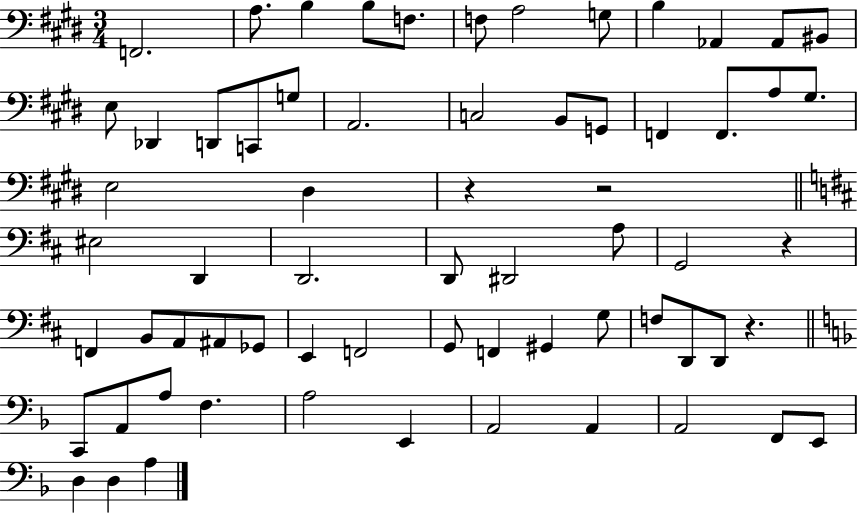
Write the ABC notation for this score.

X:1
T:
M:3/4
L:1/8
K:E clef=bass
=F,,6 | A,3/2 B,2 B, =F,3/2 | =F, A,4 =G, | B,2 _A,,2 _A,, ^B,, |
E, _D,,2 =D,, =C,, =G, | A,,6 | =C,4 B,, =G,, | =F,,2 =F,,3/2 A, G,3/2 |
E,4 D,2 | z2 z4 ||
K:Bm clef=bass
^E,4 D,,2 | D,,6 | D,, ^D,,4 A, | G,,4 z2 |
=F,,2 B,, A,, ^A,, _G,, | E,,2 =F,,4 | G,, =F,,2 ^G,,2 =G, | =F, D,, D,, z3 ||
K:Dm clef=bass
C,, A,, A, F,3 | A,4 E,,2 | A,,4 A,,2 | A,,4 F,, E,, |
D,2 D,2 A,2 |]